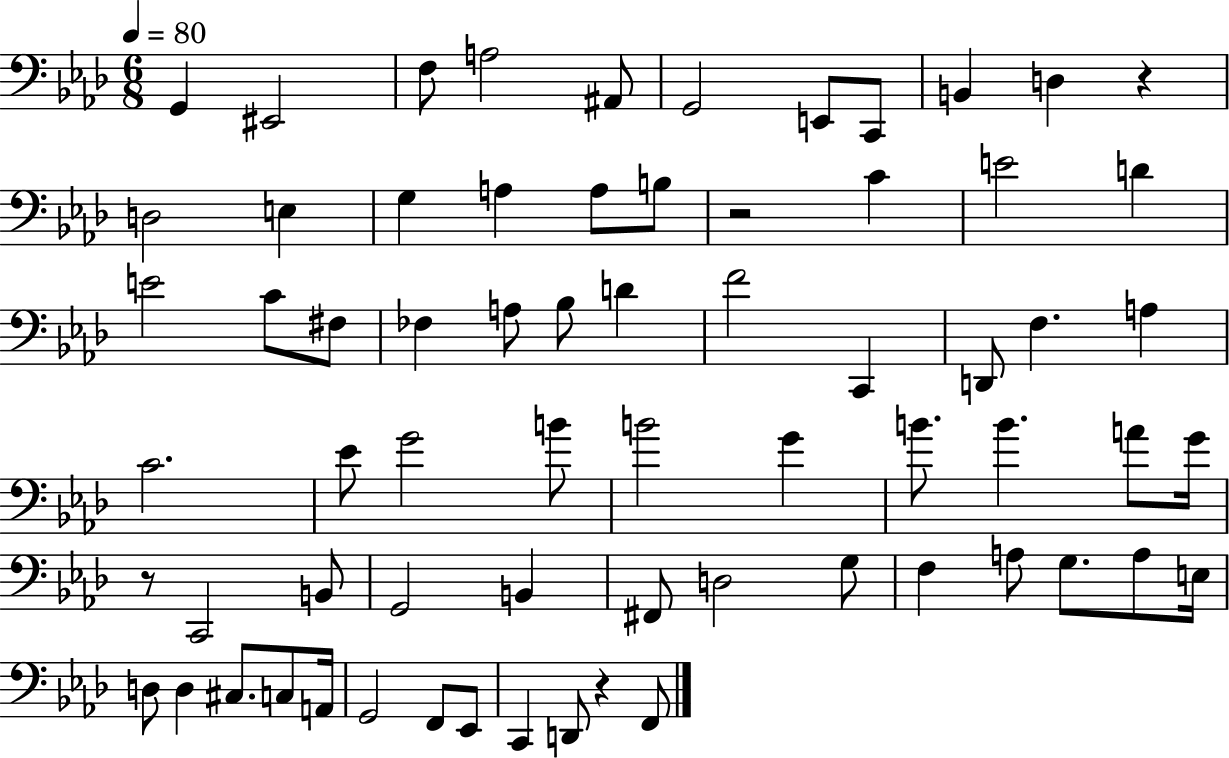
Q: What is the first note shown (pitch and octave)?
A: G2